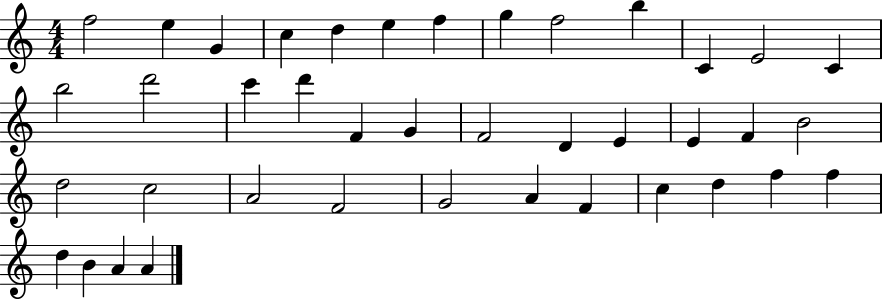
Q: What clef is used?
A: treble